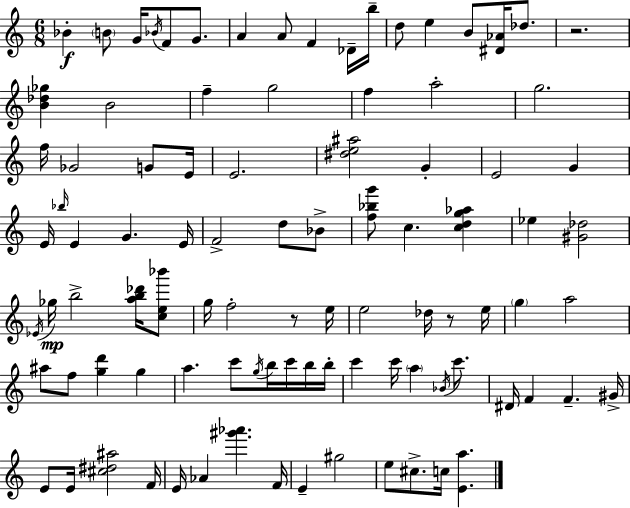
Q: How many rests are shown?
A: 3